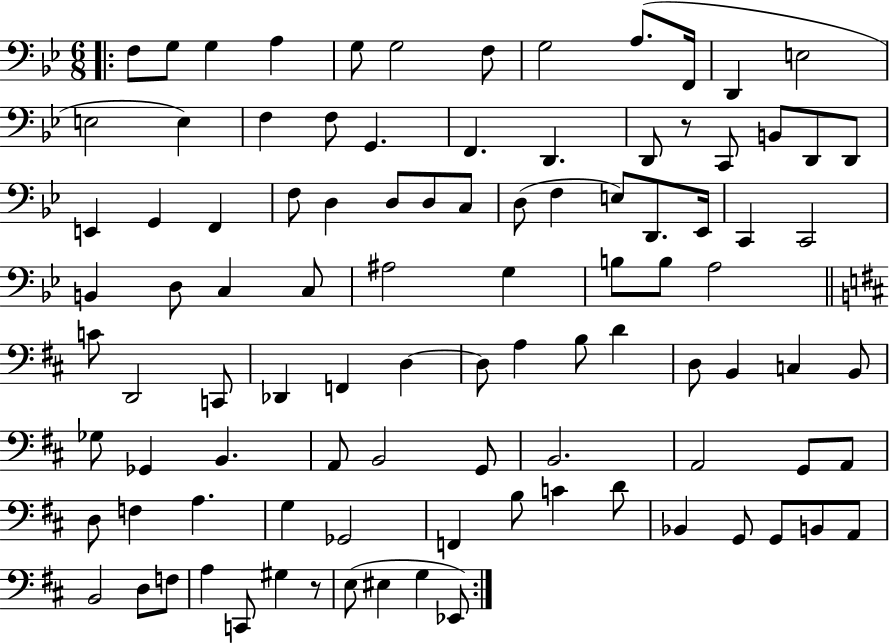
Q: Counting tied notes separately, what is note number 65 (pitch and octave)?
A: B2